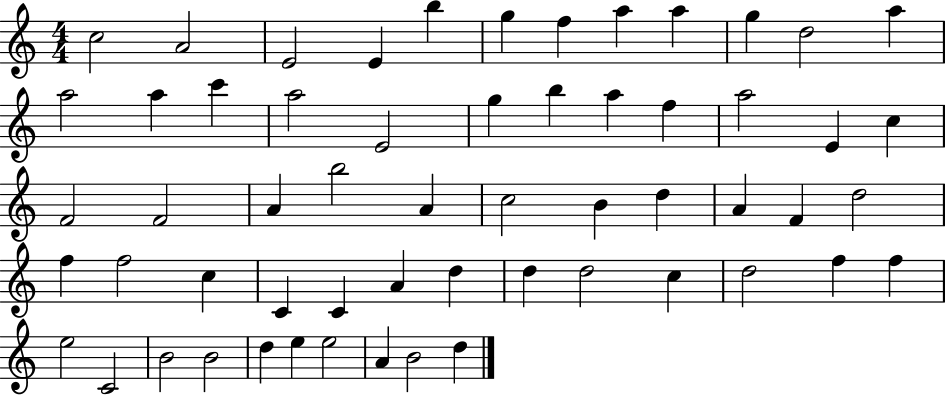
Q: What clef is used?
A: treble